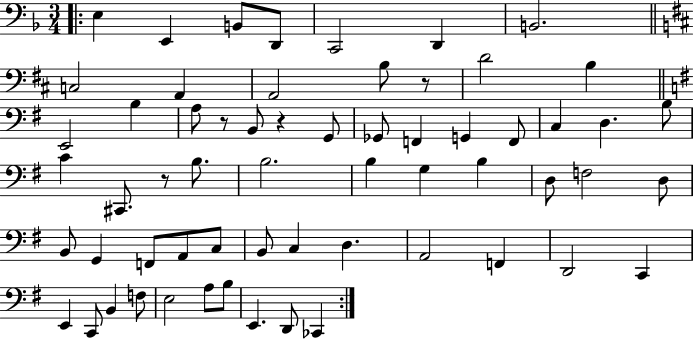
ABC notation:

X:1
T:
M:3/4
L:1/8
K:F clef=bass
|: E,2 E,,2 =B,, D,, | C,,4 D,,2 | =B,,6 ||
K:D clef=bass
=C,4 A,,2 | A,,4 B, z | D4 B,2 ||
K:Em clef=bass
E,,4 B,2 | A, z B,, z2 G,, | _G,, =F,,2 =G,,2 =F,, | C,2 D,3 B, |
C2 ^C,,3/2 z B,3/2 | B,6 | B,2 G,2 B,2 | D, =F,4 D, |
B,, G,,2 =F,, A,, C, | B,, C,2 D,3 | A,,4 =F,,2 | D,,4 C,,2 |
E,,2 C,, B,,2 =F, | E,4 A, B, | E,,3 D,, _C,,2 :|